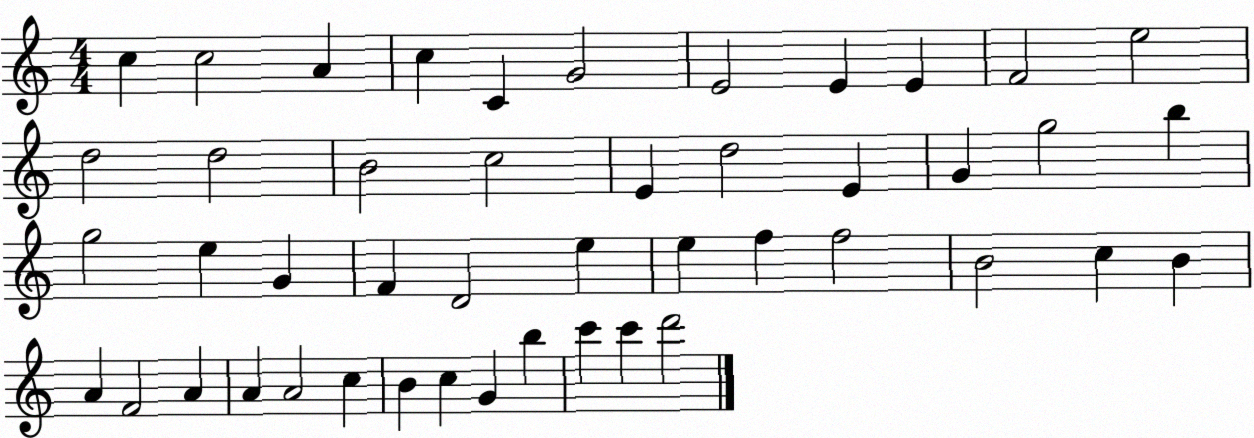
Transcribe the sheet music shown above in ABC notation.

X:1
T:
M:4/4
L:1/8
K:C
c2 c4 A2 | c2 C2 G4 | E4 E2 E2 | F4 e4 |
d4 d4 | B4 c4 | E2 d4 E2 | G2 g4 b2 |
g4 e2 G2 | F2 D4 e2 | e2 f2 f4 | B4 c2 B2 |
A2 F4 A2 | A2 A4 c2 | B2 c2 G2 b2 | c'2 c'2 d'4 |]